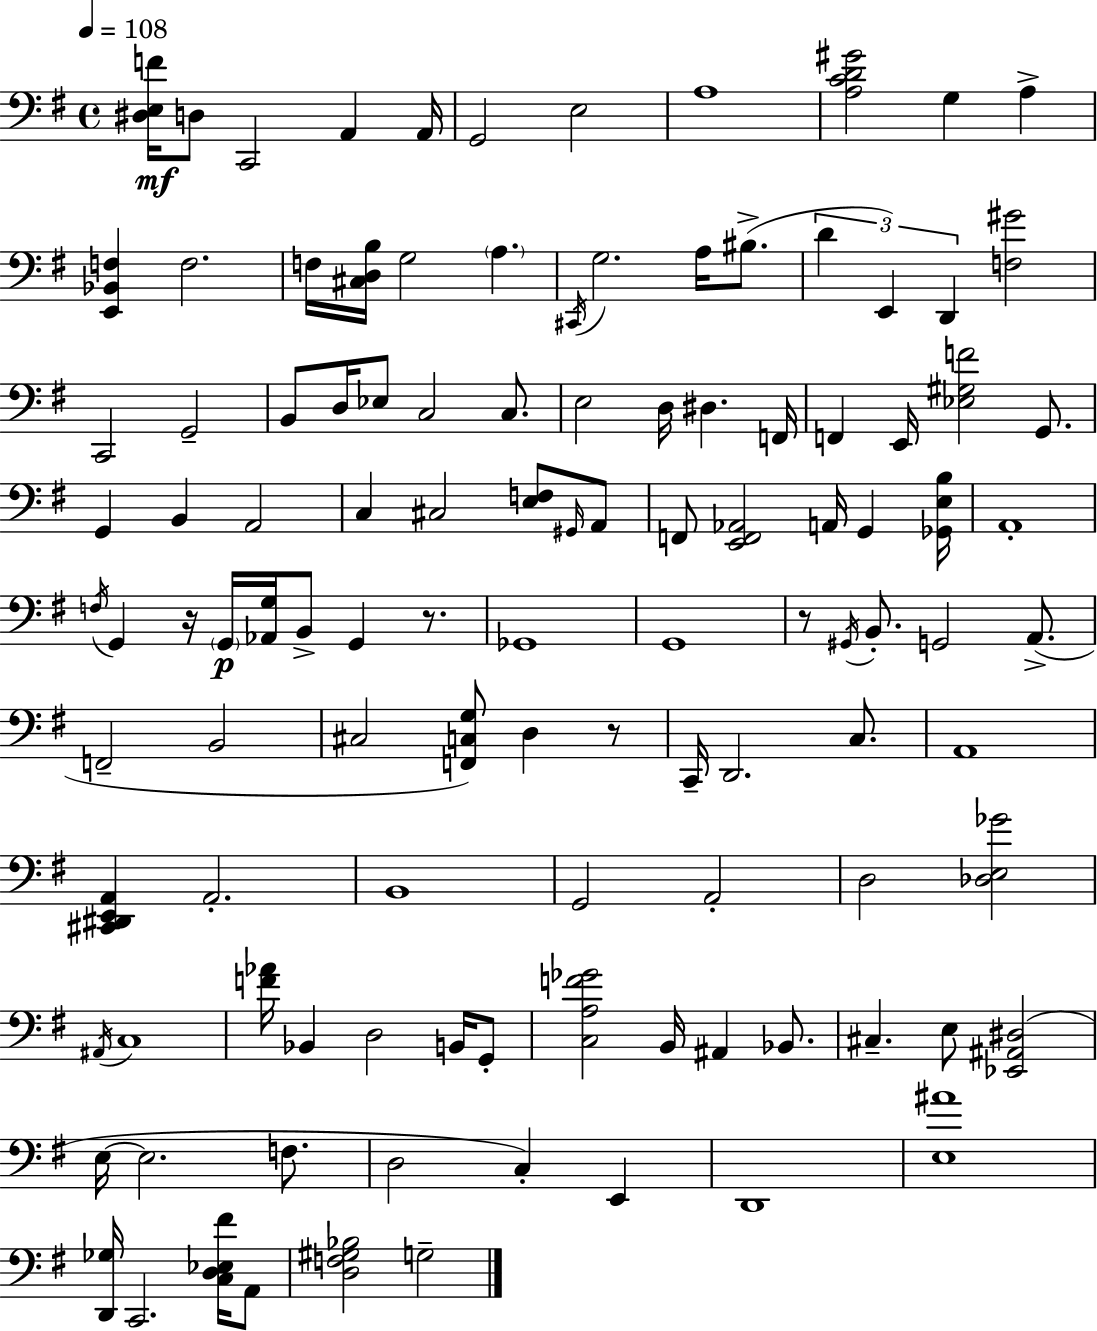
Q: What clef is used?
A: bass